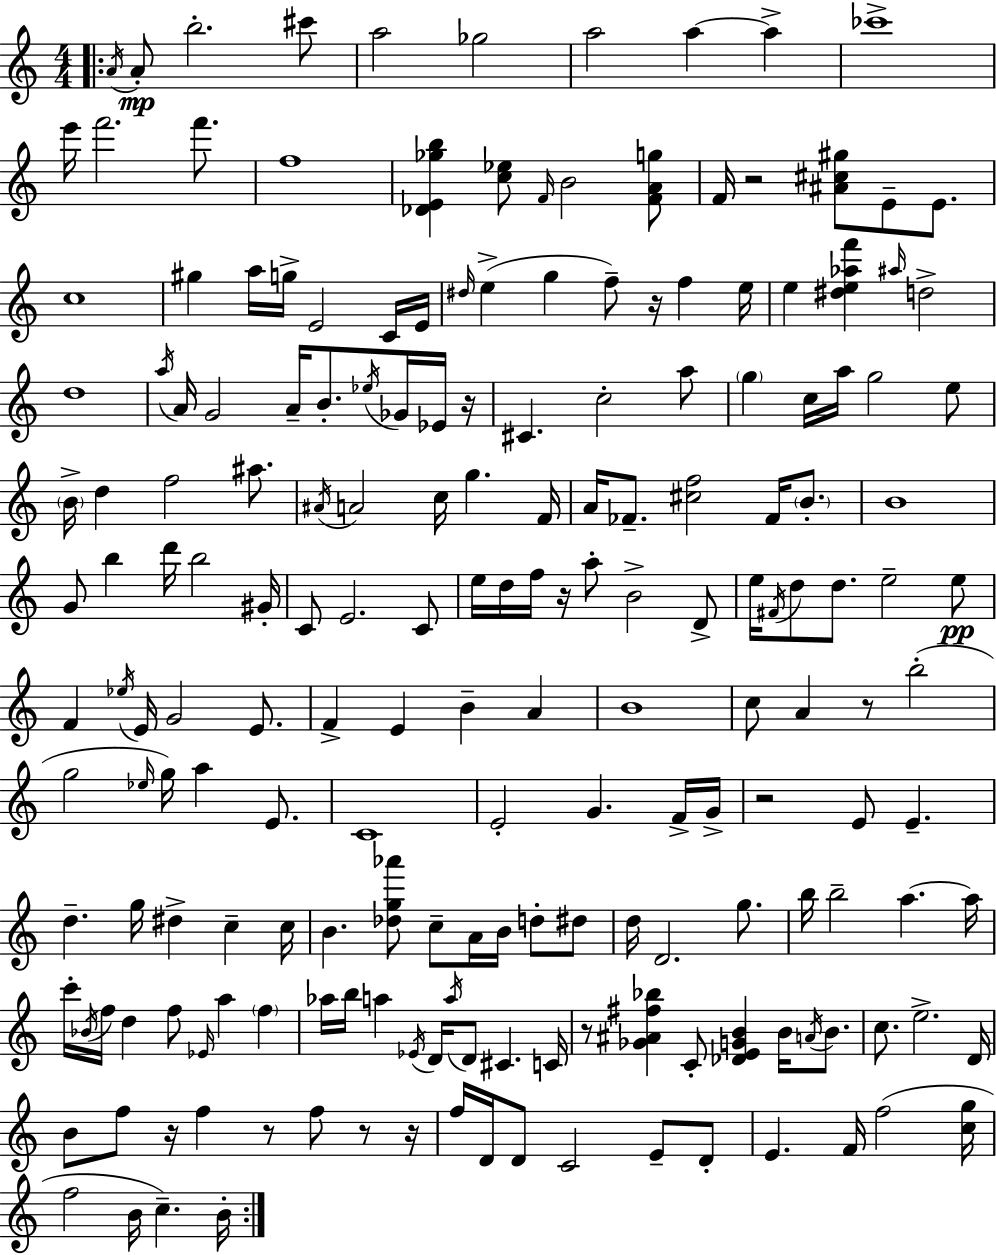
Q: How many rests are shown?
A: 11